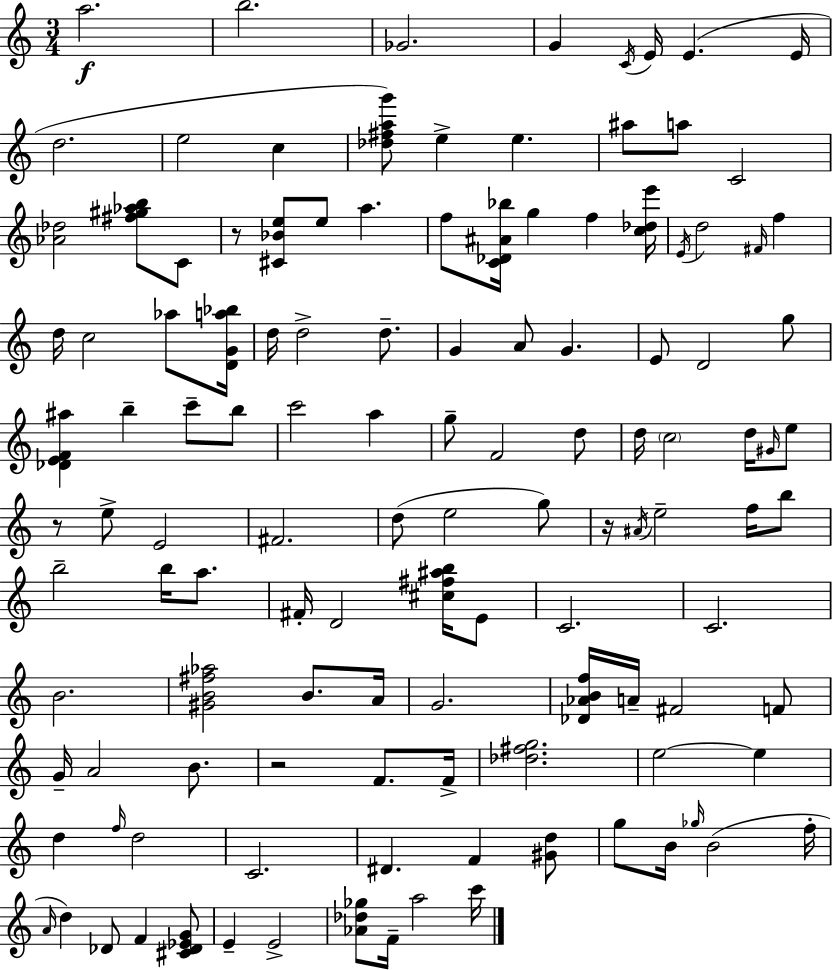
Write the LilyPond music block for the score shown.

{
  \clef treble
  \numericTimeSignature
  \time 3/4
  \key c \major
  a''2.\f | b''2. | ges'2. | g'4 \acciaccatura { c'16 } e'16 e'4.( e'16 | \break d''2. | e''2 c''4 | <des'' fis'' a'' g'''>8) e''4-> e''4. | ais''8 a''8 c'2 | \break <aes' des''>2 <fis'' gis'' aes'' b''>8 c'8 | r8 <cis' bes' e''>8 e''8 a''4. | f''8 <c' des' ais' bes''>16 g''4 f''4 <c'' des'' e'''>16 | \acciaccatura { e'16 } d''2 \grace { fis'16 } f''4 | \break d''16 c''2 aes''8 <d' g' a'' bes''>16 | d''16 d''2-> d''8.-- | g'4 a'8 g'4. | e'8 d'2 g''8 | \break <des' e' f' ais''>4 b''4-- c'''8-- b''8 | c'''2 a''4 | g''8-- f'2 d''8 | d''16 \parenthesize c''2 d''16 \grace { gis'16 } e''8 | \break r8 e''8-> e'2 | fis'2. | d''8( e''2 g''8) | r16 \acciaccatura { ais'16 } e''2-- f''16 b''8 | \break b''2-- b''16 a''8. | fis'16-. d'2 <cis'' fis'' ais'' b''>16 e'8 | c'2. | c'2. | \break b'2. | <gis' b' fis'' aes''>2 b'8. a'16 | g'2. | <des' aes' b' f''>16 a'16-- fis'2 f'8 | \break g'16-- a'2 b'8. | r2 f'8. f'16-> | <des'' fis'' g''>2. | e''2~ e''4 | \break d''4 \grace { f''16 } d''2 | c'2. | dis'4. f'4 <gis' d''>8 | g''8 b'16 \grace { ges''16 } b'2( f''16-. | \break \grace { a'16 }) d''4 des'8 f'4 <cis' des' ees' g'>8 | e'4-- e'2-> | <aes' des'' ges''>8 f'16-- a''2 c'''16 | \bar "|."
}